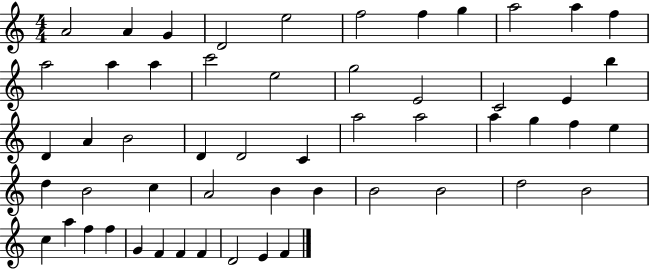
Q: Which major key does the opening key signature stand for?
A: C major